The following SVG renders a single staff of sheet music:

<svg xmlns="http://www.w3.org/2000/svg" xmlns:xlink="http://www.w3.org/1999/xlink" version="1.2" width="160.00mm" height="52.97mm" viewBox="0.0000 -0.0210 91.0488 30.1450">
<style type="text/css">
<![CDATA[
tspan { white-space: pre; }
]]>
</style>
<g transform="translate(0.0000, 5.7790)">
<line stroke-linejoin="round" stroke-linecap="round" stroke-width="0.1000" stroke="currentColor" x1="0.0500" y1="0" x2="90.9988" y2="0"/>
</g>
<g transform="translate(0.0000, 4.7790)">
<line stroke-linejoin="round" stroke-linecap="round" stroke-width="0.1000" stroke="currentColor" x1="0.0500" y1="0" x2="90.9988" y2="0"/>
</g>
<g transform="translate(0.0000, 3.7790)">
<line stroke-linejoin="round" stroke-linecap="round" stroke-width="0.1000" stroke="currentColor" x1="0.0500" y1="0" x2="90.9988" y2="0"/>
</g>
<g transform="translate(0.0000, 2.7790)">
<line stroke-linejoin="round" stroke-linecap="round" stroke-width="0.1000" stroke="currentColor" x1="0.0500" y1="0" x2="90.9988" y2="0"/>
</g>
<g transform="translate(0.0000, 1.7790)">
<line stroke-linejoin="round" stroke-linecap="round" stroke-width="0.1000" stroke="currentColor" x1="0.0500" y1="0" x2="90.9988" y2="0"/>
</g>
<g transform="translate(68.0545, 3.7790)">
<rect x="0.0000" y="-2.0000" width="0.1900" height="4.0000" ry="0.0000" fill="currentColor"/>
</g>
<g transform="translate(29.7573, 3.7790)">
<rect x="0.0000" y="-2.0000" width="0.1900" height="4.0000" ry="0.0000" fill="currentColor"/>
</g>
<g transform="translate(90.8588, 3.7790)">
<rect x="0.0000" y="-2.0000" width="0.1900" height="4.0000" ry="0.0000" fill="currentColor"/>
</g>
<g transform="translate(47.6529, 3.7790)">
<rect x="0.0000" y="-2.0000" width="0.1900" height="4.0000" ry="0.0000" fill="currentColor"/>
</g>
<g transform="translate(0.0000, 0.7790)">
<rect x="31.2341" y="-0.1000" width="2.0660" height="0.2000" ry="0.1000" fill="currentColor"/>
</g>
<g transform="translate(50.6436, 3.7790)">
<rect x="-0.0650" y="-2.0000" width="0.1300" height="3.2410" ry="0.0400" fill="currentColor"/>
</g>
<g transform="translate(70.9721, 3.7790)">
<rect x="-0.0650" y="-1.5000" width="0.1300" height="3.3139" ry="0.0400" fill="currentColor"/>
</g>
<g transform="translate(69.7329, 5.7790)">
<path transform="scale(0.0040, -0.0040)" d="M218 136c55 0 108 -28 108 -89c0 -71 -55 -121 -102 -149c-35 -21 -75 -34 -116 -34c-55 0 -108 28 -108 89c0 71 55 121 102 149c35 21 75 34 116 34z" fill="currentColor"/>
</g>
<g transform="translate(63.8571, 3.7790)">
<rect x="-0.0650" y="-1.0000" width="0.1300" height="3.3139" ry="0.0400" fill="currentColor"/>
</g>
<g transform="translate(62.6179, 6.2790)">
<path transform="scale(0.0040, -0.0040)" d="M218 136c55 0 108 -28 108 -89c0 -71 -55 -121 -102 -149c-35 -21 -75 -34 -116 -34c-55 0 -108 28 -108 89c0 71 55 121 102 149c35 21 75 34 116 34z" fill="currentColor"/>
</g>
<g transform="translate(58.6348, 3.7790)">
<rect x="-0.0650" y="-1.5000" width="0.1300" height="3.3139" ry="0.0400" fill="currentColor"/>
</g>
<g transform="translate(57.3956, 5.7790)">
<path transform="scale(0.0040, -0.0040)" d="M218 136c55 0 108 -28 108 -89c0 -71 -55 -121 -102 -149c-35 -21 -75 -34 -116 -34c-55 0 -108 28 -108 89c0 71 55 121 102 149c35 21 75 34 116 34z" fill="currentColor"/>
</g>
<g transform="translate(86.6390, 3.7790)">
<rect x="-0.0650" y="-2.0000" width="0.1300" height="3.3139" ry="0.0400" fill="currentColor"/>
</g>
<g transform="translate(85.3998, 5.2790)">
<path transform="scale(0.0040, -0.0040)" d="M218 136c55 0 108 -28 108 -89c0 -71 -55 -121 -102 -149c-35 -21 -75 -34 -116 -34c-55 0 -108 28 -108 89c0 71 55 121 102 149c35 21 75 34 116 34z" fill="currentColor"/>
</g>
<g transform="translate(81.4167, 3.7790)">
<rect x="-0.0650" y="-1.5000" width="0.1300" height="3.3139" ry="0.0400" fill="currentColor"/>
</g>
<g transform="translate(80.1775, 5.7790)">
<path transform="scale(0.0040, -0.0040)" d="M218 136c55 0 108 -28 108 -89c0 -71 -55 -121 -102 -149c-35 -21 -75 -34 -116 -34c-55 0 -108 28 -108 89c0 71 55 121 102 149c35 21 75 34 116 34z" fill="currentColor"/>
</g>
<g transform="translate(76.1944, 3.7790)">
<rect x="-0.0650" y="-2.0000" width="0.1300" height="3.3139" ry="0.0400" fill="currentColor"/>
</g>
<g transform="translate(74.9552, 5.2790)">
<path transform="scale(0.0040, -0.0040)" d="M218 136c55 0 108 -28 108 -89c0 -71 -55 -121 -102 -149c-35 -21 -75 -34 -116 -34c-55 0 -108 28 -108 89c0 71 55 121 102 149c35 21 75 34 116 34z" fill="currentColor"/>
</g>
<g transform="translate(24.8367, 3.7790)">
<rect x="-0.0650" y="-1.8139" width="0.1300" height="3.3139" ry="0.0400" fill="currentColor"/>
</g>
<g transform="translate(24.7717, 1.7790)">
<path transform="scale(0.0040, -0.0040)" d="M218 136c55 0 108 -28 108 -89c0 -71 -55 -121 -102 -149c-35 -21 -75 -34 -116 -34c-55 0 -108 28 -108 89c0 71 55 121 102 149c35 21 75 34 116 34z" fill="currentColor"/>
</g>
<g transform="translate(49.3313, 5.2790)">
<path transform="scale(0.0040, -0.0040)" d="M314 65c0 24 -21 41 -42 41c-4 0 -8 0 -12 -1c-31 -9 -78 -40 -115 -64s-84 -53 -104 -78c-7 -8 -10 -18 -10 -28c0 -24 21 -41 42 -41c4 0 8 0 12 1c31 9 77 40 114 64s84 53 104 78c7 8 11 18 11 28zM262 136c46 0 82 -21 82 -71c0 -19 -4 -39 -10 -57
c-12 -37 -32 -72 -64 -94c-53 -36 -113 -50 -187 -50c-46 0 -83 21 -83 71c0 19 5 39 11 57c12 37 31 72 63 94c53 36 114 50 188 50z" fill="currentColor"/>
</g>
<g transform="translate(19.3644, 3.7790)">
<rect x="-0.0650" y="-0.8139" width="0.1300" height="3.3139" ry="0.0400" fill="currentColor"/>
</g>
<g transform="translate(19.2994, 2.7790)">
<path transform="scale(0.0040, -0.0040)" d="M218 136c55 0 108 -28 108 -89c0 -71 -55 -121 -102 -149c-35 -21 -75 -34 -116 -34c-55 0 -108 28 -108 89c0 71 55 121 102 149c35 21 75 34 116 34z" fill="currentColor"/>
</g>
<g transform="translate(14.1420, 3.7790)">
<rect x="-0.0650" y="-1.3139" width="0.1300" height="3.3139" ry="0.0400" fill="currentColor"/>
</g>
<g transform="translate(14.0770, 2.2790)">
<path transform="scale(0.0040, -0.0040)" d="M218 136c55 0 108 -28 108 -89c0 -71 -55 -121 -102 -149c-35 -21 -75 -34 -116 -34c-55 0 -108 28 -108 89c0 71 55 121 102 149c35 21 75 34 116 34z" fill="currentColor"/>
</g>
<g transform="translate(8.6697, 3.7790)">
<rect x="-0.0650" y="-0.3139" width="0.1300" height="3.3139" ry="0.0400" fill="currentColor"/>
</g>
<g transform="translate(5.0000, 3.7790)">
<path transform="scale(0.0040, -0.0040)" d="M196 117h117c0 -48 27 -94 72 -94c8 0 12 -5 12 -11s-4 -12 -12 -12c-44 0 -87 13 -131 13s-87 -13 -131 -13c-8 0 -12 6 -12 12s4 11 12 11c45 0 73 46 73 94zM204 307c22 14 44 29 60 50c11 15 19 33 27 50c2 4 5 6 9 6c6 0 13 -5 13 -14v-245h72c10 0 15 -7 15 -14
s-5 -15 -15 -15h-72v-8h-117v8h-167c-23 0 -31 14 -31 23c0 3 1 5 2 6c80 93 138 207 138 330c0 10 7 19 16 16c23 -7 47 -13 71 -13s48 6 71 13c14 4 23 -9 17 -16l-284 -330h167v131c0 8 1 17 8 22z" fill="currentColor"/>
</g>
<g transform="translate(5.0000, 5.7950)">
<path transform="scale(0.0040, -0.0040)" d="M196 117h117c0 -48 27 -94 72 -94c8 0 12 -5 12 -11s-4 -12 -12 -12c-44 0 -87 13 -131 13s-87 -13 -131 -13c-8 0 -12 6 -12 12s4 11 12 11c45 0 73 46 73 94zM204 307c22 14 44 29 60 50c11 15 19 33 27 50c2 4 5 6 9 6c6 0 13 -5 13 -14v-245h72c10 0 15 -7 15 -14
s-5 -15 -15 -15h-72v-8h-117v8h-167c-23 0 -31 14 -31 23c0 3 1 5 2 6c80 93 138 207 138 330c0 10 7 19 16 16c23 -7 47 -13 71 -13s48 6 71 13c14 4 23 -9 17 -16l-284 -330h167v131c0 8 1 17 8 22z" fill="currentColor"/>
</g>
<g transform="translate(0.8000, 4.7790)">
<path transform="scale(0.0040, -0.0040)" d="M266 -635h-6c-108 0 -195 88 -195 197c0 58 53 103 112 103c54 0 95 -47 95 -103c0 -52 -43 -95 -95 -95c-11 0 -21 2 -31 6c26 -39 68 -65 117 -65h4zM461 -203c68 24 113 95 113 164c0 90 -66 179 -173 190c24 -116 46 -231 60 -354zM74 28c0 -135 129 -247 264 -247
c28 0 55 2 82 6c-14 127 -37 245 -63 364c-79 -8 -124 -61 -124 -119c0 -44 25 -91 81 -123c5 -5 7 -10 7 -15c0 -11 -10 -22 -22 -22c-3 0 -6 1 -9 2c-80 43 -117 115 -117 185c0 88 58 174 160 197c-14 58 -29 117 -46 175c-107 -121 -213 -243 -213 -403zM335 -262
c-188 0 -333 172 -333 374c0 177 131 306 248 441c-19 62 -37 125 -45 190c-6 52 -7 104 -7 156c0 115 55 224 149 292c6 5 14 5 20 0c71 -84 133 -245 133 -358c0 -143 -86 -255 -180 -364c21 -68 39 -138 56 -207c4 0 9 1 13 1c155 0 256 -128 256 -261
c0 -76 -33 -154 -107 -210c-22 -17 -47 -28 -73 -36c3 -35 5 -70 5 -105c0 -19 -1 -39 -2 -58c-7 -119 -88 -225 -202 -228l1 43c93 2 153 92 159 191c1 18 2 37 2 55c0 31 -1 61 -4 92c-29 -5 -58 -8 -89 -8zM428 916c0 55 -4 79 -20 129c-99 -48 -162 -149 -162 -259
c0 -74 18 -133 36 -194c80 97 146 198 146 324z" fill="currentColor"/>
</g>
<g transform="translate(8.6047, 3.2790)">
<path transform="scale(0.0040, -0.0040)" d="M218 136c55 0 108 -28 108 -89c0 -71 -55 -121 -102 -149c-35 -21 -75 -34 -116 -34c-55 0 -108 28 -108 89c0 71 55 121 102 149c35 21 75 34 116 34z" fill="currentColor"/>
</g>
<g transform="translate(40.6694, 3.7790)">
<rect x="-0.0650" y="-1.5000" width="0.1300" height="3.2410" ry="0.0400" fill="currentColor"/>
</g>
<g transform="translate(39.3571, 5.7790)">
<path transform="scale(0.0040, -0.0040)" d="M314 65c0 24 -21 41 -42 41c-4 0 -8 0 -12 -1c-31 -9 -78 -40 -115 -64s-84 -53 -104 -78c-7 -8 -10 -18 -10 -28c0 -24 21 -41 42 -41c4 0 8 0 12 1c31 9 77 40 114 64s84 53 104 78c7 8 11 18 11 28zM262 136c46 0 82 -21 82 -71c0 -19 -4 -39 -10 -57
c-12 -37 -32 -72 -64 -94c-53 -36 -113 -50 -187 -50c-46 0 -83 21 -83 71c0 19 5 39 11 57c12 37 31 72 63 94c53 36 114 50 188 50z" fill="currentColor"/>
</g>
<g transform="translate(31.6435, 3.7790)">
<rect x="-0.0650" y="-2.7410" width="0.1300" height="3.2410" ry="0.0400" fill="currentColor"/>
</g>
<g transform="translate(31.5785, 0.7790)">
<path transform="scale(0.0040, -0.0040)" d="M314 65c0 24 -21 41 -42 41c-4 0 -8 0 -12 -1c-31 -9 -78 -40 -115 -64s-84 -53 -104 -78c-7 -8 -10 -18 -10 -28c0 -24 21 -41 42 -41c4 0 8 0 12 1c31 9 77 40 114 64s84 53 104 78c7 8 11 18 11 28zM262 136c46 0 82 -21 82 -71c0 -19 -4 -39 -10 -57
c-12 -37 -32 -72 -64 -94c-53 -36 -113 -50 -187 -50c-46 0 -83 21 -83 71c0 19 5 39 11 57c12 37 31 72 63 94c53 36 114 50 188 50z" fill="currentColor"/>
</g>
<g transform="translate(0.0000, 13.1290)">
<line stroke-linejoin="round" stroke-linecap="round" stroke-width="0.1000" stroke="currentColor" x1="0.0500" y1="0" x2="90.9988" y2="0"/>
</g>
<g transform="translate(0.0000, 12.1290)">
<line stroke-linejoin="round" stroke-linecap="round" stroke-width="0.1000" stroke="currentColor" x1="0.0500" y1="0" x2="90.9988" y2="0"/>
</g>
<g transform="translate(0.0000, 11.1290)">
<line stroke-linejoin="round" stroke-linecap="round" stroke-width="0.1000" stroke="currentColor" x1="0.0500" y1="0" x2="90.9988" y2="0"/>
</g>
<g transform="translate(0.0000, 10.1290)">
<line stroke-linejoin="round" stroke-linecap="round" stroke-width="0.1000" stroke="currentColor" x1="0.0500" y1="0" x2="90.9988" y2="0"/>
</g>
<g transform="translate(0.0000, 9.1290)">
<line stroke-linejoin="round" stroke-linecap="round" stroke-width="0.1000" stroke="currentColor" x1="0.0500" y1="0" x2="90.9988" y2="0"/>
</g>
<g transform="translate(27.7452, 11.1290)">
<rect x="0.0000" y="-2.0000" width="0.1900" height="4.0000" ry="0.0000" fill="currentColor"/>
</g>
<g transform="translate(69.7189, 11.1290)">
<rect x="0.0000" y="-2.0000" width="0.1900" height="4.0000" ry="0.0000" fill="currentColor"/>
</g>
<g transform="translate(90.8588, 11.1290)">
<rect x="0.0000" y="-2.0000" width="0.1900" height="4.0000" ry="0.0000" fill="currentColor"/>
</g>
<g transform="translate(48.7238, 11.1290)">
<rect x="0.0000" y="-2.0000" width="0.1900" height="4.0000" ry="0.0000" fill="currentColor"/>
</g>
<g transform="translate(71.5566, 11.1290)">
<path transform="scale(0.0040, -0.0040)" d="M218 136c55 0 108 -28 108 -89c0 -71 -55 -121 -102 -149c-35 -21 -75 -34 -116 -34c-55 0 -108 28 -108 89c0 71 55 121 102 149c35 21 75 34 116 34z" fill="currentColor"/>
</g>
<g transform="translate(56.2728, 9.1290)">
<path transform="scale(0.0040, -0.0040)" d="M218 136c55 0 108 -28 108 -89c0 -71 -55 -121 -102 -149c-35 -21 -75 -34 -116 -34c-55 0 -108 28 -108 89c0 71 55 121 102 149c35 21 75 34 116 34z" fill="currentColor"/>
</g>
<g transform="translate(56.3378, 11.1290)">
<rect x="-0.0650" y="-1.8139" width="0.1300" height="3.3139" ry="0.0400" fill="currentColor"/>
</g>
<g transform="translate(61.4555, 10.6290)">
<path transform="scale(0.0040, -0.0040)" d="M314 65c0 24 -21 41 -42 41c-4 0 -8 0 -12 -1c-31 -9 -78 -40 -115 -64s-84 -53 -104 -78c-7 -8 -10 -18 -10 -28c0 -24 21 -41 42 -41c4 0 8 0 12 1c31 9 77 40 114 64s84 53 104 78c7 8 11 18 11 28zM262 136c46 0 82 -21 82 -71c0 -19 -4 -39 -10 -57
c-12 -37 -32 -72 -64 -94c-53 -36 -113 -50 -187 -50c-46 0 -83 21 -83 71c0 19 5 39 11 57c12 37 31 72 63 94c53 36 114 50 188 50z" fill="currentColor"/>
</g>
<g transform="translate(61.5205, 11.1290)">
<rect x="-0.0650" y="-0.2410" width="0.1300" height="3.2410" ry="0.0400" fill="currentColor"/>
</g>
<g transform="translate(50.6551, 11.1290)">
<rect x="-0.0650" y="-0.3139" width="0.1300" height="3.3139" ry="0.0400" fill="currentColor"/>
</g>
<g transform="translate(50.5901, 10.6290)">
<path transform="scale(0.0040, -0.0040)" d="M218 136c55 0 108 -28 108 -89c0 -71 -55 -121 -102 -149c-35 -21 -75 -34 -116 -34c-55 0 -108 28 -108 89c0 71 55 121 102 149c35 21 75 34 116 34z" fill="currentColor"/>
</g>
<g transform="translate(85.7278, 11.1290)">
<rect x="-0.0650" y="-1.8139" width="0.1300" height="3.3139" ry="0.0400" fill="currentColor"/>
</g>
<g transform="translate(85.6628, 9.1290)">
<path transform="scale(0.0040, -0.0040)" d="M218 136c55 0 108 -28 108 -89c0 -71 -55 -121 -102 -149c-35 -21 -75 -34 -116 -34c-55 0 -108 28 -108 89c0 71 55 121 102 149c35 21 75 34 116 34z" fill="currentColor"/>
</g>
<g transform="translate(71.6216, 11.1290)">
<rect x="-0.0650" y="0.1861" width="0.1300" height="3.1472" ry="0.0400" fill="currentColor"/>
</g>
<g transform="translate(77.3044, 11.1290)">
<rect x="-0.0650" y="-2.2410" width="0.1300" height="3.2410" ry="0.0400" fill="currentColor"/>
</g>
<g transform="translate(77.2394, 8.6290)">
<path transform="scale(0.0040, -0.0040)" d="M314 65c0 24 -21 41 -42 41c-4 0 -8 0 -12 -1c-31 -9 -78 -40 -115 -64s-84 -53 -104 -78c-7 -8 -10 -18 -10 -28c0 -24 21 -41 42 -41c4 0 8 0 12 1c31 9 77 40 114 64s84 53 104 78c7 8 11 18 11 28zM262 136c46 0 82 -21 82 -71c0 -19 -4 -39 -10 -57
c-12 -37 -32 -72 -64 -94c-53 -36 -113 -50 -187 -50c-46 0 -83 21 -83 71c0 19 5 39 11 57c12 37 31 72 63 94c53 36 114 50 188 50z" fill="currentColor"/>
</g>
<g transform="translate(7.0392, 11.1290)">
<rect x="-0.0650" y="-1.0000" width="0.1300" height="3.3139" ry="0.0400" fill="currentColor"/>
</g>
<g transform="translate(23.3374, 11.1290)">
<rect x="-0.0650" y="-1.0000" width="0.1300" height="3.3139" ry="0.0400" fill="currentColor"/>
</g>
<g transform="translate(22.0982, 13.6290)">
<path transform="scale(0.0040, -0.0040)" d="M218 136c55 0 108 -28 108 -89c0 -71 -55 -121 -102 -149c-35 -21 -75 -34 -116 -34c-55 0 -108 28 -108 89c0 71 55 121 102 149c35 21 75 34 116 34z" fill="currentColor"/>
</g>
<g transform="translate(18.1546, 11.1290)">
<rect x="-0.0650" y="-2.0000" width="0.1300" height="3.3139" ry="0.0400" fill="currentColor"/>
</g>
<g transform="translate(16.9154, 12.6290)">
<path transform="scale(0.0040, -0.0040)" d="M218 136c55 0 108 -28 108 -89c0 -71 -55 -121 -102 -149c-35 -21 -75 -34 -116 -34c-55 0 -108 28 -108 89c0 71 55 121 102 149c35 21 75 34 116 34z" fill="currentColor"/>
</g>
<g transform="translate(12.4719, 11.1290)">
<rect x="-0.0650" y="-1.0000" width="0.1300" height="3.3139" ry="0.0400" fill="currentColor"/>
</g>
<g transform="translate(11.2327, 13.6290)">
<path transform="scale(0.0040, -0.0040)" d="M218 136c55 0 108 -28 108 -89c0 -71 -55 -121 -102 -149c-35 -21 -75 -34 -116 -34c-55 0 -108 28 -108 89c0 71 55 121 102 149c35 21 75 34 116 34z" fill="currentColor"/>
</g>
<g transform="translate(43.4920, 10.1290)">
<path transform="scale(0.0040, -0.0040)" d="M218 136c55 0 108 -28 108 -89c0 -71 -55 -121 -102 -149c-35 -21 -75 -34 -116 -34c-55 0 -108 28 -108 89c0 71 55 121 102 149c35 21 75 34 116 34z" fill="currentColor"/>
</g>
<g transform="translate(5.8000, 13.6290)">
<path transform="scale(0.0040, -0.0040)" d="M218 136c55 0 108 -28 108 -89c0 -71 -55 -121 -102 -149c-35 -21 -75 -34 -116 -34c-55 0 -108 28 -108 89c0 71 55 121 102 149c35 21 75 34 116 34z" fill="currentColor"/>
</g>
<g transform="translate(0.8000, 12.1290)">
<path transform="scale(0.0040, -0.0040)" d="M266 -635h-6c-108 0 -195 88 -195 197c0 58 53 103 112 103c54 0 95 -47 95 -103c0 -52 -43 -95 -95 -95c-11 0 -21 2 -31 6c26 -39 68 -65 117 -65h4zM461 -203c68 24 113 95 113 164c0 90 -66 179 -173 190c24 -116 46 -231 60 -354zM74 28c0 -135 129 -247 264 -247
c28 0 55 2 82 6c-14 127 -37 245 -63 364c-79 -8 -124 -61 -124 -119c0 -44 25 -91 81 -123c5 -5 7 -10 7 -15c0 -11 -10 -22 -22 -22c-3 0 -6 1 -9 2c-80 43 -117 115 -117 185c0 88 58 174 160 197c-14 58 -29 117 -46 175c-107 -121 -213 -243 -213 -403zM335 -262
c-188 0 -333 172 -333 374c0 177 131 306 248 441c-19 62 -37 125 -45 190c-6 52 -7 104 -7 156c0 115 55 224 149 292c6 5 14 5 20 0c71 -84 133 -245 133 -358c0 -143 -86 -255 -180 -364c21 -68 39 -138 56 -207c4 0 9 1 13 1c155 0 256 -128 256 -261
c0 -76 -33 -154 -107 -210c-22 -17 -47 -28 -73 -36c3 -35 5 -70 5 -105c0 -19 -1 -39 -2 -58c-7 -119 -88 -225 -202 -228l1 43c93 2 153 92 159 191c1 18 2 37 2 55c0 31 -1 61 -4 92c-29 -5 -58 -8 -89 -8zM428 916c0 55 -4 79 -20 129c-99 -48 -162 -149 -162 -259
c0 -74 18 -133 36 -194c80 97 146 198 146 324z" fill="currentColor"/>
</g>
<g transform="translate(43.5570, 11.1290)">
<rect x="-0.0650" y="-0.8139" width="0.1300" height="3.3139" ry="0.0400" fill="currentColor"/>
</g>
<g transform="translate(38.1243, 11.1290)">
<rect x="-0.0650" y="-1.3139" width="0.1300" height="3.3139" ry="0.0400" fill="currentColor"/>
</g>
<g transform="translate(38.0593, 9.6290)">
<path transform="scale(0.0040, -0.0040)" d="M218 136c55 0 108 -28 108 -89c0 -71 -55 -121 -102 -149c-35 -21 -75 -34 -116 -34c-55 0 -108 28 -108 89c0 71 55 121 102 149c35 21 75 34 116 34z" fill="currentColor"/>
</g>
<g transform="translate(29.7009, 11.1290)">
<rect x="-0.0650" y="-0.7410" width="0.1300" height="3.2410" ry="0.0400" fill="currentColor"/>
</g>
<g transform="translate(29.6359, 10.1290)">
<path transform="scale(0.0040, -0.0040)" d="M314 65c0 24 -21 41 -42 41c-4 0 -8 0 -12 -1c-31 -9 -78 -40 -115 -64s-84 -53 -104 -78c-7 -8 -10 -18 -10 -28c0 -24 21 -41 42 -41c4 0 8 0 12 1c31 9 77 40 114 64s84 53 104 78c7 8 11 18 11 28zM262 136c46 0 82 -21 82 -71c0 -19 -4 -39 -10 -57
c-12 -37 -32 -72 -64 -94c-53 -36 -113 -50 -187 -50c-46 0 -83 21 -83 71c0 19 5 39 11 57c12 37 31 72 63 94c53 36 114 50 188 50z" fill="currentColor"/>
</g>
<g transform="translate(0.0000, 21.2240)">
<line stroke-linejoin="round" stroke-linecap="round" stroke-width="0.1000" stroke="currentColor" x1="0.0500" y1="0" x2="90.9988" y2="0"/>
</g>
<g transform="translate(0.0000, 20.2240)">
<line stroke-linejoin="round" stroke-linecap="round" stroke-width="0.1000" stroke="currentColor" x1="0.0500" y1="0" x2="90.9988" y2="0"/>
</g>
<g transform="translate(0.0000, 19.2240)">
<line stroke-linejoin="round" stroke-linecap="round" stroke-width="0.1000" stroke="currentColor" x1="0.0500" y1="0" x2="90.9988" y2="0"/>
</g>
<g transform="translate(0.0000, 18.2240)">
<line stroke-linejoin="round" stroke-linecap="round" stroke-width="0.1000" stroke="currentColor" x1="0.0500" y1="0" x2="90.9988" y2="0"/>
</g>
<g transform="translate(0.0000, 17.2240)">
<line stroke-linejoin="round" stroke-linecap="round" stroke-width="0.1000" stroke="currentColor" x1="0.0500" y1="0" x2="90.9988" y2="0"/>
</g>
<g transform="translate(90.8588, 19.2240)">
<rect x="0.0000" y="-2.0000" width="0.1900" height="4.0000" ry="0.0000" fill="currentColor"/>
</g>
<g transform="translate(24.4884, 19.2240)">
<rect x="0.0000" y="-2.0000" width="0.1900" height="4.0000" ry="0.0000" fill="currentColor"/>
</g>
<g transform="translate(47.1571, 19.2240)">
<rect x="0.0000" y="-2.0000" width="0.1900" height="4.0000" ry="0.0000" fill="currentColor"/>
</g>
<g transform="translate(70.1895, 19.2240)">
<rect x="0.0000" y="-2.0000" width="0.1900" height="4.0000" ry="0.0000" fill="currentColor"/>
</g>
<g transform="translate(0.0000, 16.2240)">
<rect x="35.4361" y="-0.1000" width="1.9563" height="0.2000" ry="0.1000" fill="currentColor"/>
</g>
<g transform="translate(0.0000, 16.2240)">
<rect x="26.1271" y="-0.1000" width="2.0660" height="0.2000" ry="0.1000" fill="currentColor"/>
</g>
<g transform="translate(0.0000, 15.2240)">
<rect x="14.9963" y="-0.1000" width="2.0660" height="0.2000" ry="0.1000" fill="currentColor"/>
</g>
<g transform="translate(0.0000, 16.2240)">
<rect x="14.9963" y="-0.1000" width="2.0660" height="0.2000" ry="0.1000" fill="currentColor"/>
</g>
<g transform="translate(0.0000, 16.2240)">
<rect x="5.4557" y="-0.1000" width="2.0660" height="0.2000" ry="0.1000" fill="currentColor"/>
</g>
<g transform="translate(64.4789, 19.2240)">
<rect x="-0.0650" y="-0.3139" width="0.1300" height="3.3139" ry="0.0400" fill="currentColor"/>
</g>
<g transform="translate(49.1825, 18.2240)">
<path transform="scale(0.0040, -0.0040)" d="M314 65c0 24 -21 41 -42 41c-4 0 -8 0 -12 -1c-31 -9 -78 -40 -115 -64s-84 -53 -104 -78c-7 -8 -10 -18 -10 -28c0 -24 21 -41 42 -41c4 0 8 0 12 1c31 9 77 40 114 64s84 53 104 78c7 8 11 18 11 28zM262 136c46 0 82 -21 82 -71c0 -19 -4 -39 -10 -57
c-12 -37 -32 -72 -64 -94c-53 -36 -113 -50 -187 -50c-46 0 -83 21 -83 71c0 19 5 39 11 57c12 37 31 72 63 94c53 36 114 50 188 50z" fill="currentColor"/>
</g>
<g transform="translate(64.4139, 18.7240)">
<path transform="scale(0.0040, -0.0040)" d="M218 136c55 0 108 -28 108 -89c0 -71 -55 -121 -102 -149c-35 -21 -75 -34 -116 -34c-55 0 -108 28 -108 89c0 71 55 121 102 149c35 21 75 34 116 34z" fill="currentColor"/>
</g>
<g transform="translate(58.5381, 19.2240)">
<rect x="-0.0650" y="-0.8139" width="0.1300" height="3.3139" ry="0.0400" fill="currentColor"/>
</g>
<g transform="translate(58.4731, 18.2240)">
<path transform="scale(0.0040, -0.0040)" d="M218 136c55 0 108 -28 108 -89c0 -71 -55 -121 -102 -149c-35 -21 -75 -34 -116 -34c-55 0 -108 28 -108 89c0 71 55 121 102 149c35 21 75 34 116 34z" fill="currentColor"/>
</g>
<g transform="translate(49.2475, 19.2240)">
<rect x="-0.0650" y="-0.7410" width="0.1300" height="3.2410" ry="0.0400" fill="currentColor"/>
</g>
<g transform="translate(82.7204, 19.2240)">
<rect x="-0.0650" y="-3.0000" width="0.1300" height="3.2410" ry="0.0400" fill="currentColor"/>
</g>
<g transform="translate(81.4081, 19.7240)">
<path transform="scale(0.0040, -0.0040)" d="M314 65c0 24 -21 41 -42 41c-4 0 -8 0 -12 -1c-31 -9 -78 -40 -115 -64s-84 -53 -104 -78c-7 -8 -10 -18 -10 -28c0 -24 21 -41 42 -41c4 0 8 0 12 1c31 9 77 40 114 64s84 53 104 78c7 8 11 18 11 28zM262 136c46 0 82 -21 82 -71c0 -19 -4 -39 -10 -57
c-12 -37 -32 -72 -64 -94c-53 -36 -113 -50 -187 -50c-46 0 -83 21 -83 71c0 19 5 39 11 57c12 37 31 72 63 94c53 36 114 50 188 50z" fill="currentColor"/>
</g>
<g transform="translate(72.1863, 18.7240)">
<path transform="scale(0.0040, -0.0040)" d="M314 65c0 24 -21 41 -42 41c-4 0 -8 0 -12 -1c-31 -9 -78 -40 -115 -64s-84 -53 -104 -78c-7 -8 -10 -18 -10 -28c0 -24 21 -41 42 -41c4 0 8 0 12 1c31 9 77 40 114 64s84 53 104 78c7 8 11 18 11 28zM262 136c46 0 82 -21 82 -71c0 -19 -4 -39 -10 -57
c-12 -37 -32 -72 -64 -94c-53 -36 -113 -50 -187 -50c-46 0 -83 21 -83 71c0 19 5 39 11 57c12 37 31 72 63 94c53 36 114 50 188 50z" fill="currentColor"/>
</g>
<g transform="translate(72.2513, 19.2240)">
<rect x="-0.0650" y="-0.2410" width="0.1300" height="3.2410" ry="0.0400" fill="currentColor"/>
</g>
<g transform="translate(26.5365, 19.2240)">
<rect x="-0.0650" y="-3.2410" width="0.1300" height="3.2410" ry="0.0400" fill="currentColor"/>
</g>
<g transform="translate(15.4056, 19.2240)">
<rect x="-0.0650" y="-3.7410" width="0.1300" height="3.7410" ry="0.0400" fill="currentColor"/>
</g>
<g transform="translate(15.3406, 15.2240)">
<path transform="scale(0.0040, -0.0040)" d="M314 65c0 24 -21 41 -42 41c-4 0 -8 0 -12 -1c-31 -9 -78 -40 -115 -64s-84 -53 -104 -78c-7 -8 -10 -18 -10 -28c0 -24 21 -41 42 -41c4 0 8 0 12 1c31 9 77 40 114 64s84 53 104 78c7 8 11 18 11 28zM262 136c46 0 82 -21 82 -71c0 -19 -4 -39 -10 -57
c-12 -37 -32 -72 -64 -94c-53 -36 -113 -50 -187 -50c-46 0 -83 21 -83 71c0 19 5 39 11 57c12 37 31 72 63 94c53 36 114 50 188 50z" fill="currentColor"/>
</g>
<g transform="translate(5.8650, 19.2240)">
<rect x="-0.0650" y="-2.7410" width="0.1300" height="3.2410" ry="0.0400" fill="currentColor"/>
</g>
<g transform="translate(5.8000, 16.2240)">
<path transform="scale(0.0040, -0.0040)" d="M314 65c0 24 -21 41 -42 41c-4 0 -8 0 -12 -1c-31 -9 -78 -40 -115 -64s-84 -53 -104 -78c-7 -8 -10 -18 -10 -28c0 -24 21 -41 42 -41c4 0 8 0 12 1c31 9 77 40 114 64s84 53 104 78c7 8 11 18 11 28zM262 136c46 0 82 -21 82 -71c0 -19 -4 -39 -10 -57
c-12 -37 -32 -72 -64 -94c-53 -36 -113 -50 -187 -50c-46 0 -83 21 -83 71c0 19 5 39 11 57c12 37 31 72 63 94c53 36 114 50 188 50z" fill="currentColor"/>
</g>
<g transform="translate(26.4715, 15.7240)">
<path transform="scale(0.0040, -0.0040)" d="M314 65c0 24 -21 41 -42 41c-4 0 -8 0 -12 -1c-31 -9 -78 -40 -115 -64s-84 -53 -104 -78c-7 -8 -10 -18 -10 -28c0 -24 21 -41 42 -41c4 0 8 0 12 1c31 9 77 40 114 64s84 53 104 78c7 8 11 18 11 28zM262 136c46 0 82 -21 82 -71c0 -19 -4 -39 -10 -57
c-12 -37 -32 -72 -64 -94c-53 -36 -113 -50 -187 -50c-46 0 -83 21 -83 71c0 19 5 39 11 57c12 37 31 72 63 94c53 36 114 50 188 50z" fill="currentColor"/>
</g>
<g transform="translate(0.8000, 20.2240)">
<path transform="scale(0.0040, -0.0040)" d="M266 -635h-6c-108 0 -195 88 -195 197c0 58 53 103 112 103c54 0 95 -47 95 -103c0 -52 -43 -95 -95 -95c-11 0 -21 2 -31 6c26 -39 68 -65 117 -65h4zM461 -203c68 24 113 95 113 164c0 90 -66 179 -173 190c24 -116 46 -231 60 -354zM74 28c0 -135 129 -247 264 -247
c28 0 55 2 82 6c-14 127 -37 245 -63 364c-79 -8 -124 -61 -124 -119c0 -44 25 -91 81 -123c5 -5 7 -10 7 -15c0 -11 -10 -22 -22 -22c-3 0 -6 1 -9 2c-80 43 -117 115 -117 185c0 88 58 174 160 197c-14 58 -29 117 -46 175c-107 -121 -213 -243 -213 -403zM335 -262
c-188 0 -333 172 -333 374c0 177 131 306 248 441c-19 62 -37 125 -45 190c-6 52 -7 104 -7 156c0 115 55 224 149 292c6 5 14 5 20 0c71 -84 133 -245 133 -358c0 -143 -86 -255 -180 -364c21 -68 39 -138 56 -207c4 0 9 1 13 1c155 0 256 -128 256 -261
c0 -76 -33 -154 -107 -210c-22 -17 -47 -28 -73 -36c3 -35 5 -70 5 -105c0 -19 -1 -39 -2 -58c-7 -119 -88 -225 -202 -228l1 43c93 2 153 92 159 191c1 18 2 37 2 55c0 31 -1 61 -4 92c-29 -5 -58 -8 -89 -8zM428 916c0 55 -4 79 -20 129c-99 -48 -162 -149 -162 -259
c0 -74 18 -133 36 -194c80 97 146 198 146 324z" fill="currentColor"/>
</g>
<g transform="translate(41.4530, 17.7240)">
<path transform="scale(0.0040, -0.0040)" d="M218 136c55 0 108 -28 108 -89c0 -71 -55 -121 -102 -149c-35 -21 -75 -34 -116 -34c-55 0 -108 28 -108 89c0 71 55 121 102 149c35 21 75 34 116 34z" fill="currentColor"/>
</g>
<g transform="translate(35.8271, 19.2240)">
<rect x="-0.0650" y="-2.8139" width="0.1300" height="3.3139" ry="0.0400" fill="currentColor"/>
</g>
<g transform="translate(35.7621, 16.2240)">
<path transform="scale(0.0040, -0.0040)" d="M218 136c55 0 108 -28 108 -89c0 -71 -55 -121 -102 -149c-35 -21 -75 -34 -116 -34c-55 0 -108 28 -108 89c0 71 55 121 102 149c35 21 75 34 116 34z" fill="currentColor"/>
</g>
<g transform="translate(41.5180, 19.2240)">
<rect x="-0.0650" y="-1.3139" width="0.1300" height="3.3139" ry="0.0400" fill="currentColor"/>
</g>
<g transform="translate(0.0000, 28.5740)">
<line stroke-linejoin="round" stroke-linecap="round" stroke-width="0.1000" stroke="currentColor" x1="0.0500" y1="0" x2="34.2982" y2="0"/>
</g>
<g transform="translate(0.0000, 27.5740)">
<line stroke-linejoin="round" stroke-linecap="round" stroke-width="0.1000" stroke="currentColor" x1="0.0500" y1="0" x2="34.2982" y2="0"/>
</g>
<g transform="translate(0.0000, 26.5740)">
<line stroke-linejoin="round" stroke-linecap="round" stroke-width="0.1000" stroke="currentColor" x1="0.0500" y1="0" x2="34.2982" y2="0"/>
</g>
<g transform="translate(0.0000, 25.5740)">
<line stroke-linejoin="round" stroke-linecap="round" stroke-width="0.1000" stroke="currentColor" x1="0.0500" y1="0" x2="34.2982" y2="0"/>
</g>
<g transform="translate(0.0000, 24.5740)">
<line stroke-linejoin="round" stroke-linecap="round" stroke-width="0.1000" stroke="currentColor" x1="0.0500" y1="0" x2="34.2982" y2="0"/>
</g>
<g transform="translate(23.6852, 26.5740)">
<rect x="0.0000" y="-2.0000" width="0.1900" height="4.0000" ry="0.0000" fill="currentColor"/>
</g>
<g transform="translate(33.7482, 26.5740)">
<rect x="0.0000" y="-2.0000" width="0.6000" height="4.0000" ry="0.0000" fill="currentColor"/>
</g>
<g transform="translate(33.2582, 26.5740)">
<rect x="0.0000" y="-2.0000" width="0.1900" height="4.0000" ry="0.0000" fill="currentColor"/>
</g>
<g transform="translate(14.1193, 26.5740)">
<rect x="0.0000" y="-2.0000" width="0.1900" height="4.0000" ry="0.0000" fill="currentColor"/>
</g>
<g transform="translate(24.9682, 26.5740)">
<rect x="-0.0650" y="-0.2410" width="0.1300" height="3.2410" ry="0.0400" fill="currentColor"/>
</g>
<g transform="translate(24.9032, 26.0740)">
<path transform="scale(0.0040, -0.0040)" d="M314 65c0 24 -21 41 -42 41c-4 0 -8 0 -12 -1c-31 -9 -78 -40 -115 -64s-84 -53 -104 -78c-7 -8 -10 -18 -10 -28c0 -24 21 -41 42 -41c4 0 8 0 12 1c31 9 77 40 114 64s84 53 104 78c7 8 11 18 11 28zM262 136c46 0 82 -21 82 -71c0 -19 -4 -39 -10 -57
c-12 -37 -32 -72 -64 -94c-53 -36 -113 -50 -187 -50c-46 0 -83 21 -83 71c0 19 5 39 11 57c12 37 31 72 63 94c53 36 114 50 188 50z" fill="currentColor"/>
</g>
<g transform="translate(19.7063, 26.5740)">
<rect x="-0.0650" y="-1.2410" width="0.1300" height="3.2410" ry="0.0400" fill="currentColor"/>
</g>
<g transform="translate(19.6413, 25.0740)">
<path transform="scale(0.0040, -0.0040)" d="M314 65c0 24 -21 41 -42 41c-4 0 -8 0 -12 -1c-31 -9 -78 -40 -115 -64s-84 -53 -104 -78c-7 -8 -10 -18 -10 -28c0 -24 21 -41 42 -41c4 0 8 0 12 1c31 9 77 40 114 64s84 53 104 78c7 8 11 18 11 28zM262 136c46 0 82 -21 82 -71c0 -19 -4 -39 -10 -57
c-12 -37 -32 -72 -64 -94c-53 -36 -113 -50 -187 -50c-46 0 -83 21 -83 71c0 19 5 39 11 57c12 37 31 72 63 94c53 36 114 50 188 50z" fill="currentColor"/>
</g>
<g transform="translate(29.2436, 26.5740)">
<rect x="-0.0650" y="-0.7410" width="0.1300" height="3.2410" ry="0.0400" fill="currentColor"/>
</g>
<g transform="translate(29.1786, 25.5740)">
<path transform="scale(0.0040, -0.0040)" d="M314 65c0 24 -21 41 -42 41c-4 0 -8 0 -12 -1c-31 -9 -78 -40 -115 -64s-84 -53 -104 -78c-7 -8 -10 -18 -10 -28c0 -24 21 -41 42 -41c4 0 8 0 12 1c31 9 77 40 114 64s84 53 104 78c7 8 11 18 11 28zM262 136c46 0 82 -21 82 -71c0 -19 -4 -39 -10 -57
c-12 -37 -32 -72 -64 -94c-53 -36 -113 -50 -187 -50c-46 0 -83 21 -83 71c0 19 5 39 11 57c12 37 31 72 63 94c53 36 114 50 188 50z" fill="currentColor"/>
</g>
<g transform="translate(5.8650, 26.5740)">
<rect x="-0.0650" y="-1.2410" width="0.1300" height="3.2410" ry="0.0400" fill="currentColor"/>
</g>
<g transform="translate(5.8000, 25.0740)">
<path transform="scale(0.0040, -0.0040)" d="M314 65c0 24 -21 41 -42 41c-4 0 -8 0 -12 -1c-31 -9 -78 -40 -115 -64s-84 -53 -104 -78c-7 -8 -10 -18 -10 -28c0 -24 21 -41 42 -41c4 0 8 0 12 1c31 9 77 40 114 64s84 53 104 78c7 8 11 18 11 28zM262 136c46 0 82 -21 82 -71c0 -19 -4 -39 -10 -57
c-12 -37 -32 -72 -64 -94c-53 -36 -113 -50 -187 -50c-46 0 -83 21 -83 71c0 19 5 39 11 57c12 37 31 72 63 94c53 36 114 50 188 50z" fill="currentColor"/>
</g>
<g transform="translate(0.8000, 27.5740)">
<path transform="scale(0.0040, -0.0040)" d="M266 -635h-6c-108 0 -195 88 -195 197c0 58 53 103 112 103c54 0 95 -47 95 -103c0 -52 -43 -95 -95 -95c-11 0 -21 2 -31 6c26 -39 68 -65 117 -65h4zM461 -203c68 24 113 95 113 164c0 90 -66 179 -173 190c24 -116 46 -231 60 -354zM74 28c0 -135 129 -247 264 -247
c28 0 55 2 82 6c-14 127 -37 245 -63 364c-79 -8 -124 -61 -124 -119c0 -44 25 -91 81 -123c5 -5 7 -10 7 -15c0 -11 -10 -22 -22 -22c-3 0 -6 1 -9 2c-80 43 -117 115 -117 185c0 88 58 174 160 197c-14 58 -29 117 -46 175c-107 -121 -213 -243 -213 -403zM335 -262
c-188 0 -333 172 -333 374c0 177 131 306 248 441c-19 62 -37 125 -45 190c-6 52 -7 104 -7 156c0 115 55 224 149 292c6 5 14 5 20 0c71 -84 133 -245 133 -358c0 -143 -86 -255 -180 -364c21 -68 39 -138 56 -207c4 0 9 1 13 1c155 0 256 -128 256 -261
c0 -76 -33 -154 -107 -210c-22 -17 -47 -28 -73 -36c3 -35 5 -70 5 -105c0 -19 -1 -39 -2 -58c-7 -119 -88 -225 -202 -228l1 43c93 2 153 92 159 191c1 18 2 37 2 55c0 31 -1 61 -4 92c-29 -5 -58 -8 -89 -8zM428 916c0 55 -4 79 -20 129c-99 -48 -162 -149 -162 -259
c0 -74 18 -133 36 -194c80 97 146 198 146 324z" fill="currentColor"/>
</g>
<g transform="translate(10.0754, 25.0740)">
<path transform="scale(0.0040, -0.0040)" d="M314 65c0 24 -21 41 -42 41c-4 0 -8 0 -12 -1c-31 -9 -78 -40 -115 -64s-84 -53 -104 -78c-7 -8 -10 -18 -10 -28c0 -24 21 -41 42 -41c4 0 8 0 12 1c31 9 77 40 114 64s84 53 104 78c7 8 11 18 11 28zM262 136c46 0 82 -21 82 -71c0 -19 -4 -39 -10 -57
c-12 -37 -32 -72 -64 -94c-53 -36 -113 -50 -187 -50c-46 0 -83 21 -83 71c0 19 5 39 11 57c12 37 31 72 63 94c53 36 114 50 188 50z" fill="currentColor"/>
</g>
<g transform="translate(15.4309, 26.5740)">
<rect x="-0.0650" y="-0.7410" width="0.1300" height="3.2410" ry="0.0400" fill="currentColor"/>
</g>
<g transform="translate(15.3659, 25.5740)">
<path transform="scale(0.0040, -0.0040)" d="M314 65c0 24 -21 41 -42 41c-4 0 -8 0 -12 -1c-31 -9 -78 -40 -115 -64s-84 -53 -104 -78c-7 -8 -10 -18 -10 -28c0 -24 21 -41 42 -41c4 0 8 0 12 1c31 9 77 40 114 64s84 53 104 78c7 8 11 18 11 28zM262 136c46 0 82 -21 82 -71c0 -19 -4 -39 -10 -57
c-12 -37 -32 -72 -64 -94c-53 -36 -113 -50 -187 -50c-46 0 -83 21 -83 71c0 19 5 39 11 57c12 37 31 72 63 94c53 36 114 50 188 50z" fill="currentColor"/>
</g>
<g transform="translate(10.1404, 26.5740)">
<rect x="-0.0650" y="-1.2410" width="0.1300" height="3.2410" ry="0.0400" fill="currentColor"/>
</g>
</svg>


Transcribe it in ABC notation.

X:1
T:
M:4/4
L:1/8
K:C
c2 e2 d2 f2 | a4 E4 | F4 E2 D2 | E2 F2 E2 F2 |
D2 D2 F2 D2 | d4 e2 d2 | c2 f2 c4 | B2 g4 f2 |
a4 c'4 | b4 a2 e2 | d4 d2 c2 | c4 A4 |
e4 e4 | d4 e4 | c4 d4 |]